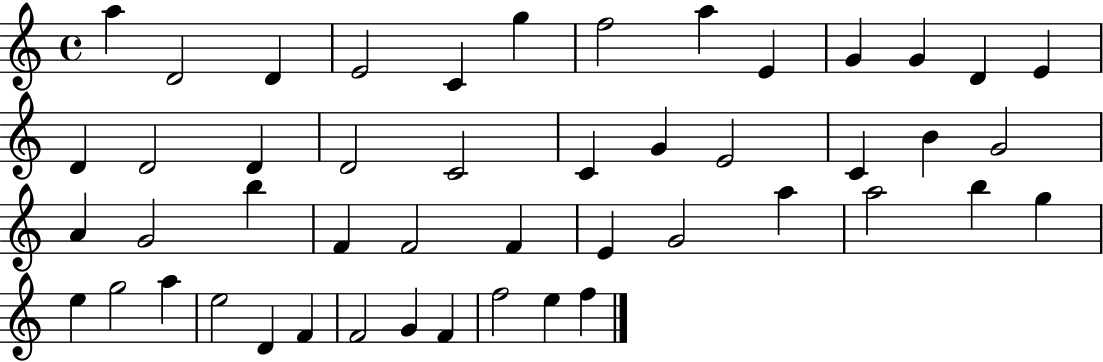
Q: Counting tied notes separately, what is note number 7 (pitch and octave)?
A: F5